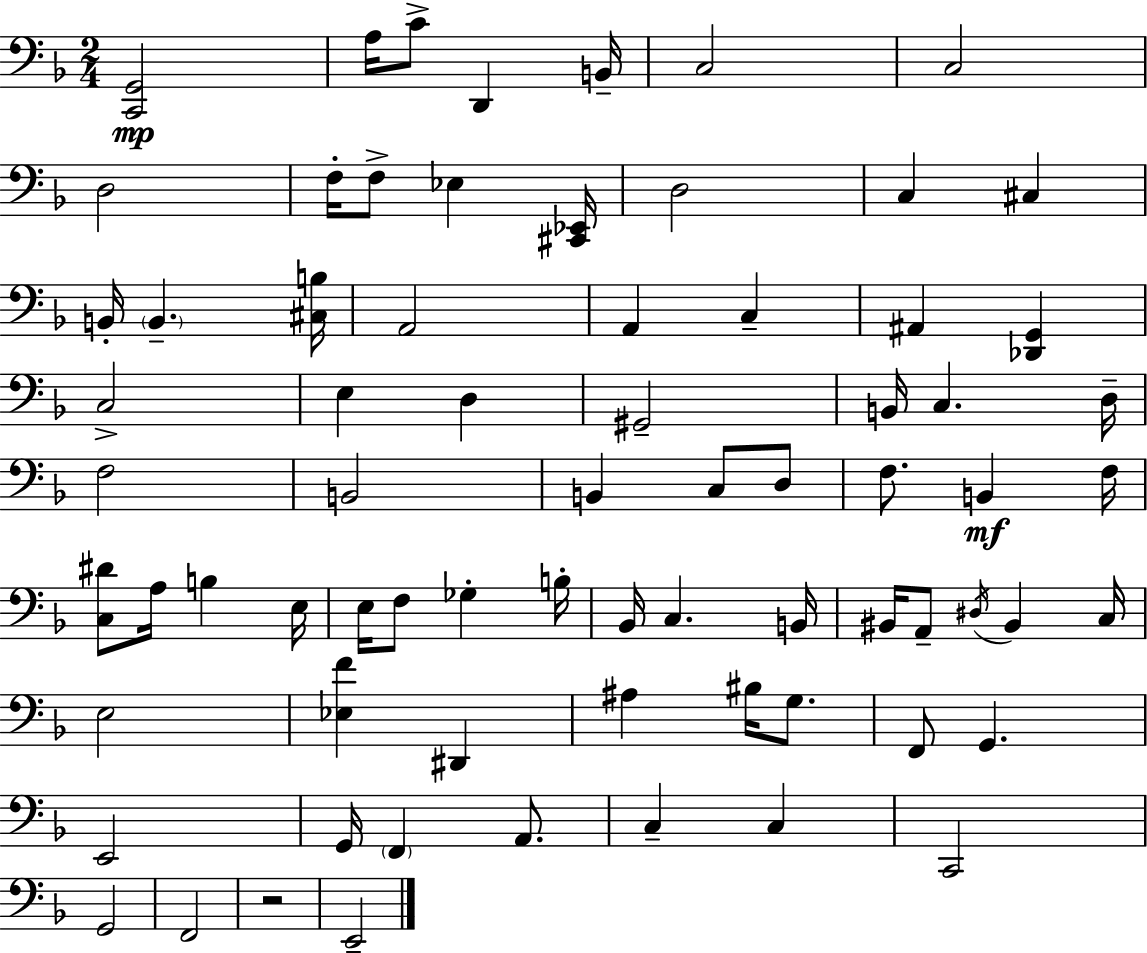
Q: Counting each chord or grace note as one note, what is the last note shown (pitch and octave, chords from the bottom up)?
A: E2